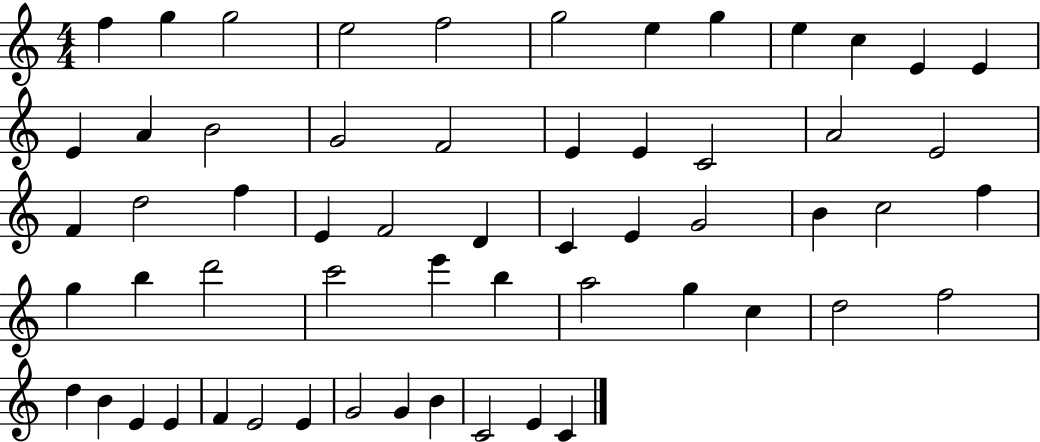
F5/q G5/q G5/h E5/h F5/h G5/h E5/q G5/q E5/q C5/q E4/q E4/q E4/q A4/q B4/h G4/h F4/h E4/q E4/q C4/h A4/h E4/h F4/q D5/h F5/q E4/q F4/h D4/q C4/q E4/q G4/h B4/q C5/h F5/q G5/q B5/q D6/h C6/h E6/q B5/q A5/h G5/q C5/q D5/h F5/h D5/q B4/q E4/q E4/q F4/q E4/h E4/q G4/h G4/q B4/q C4/h E4/q C4/q